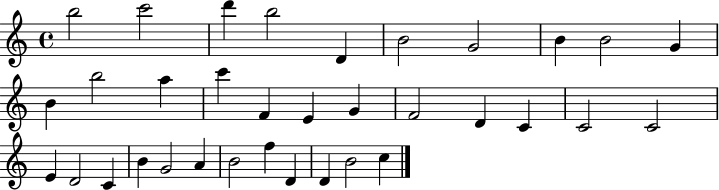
B5/h C6/h D6/q B5/h D4/q B4/h G4/h B4/q B4/h G4/q B4/q B5/h A5/q C6/q F4/q E4/q G4/q F4/h D4/q C4/q C4/h C4/h E4/q D4/h C4/q B4/q G4/h A4/q B4/h F5/q D4/q D4/q B4/h C5/q